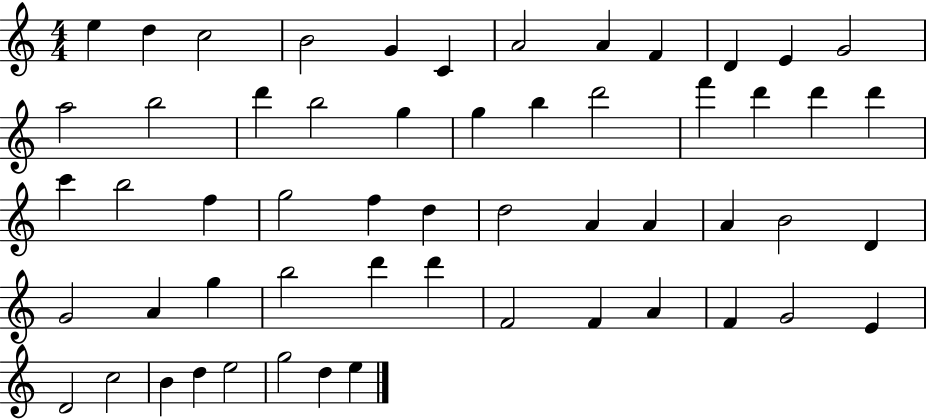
E5/q D5/q C5/h B4/h G4/q C4/q A4/h A4/q F4/q D4/q E4/q G4/h A5/h B5/h D6/q B5/h G5/q G5/q B5/q D6/h F6/q D6/q D6/q D6/q C6/q B5/h F5/q G5/h F5/q D5/q D5/h A4/q A4/q A4/q B4/h D4/q G4/h A4/q G5/q B5/h D6/q D6/q F4/h F4/q A4/q F4/q G4/h E4/q D4/h C5/h B4/q D5/q E5/h G5/h D5/q E5/q